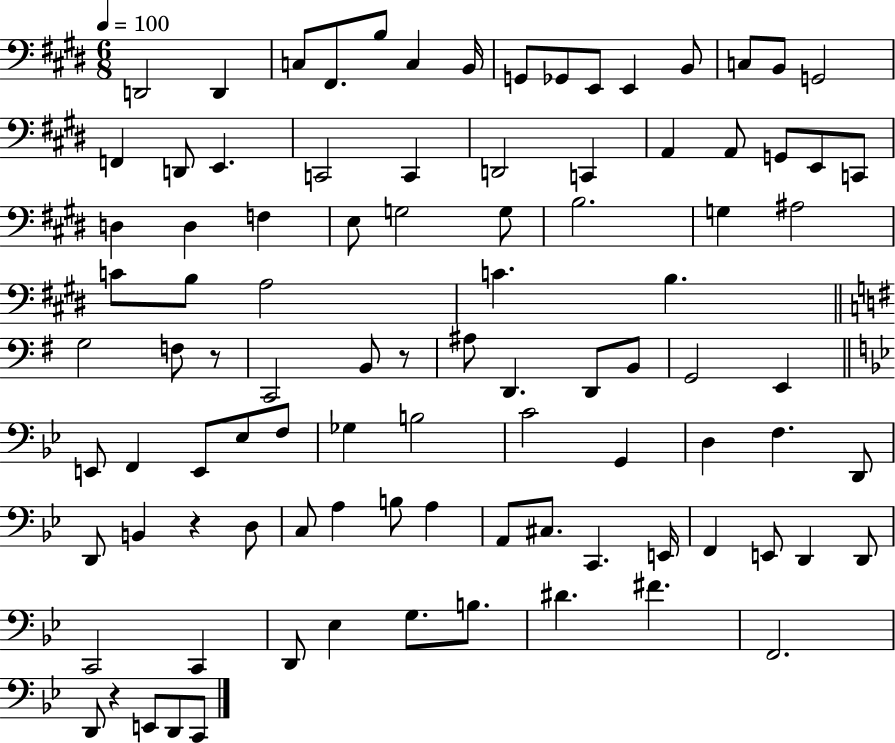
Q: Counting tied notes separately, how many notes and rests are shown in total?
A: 95